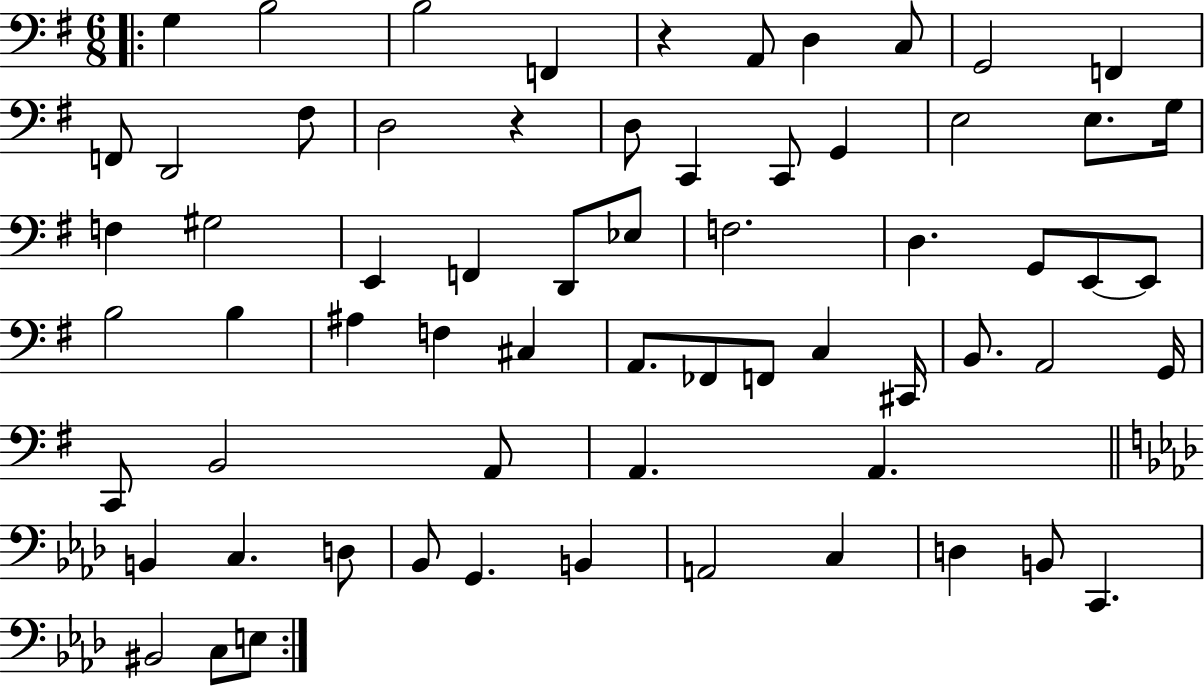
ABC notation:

X:1
T:
M:6/8
L:1/8
K:G clef=bass
|: G,2 B,4 | B,4 =F,,2 | z2 A,, D,2 C, | G,,4 =F,,2 |
=F,, D,,4 ^F, | D,4 z2 | D, C,,2 C,, G,,2 | E,4 E,3/2 G,/2 |
=F,2 ^G,4 | E,,2 =F,,2 D,, _E, | =F,6 | D,3 G,, E,,- E,, |
B,4 B,2 | ^A,2 =F,2 ^C,2 | A,,3/2 _F,, =F,, C,2 ^C,,/2 | B,,3/2 A,,4 G,,/2 |
C,, B,,4 A,, | A,,3 A,,3 ||
K:Fm clef=bass
=B,,2 C,3 =D, | B,, G,,3 =B,,2 | =A,,4 C,2 | =D,2 =B,, C,,3 |
^B,,4 C, =E, :|